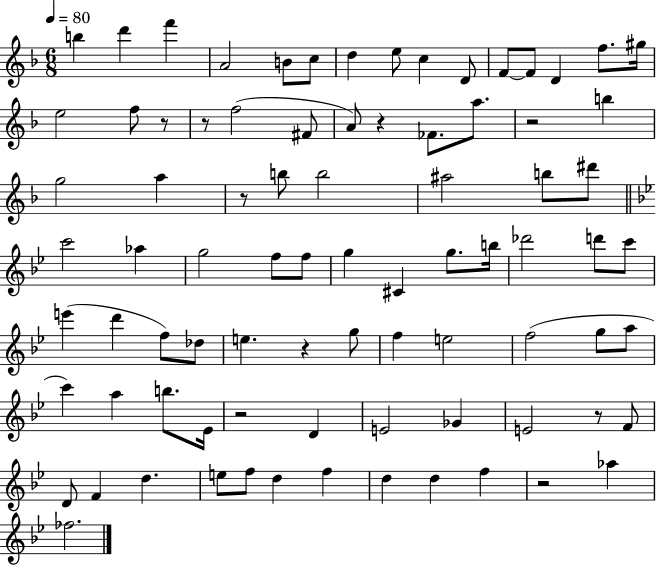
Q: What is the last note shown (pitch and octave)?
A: Fb5